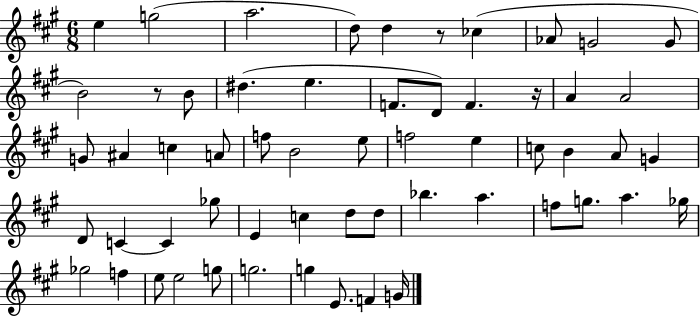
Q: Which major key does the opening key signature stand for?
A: A major